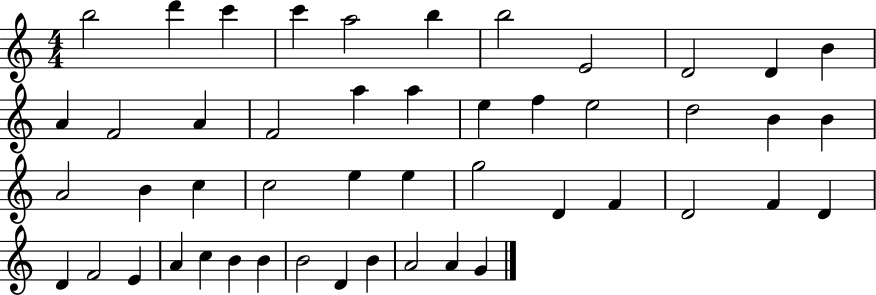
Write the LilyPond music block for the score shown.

{
  \clef treble
  \numericTimeSignature
  \time 4/4
  \key c \major
  b''2 d'''4 c'''4 | c'''4 a''2 b''4 | b''2 e'2 | d'2 d'4 b'4 | \break a'4 f'2 a'4 | f'2 a''4 a''4 | e''4 f''4 e''2 | d''2 b'4 b'4 | \break a'2 b'4 c''4 | c''2 e''4 e''4 | g''2 d'4 f'4 | d'2 f'4 d'4 | \break d'4 f'2 e'4 | a'4 c''4 b'4 b'4 | b'2 d'4 b'4 | a'2 a'4 g'4 | \break \bar "|."
}